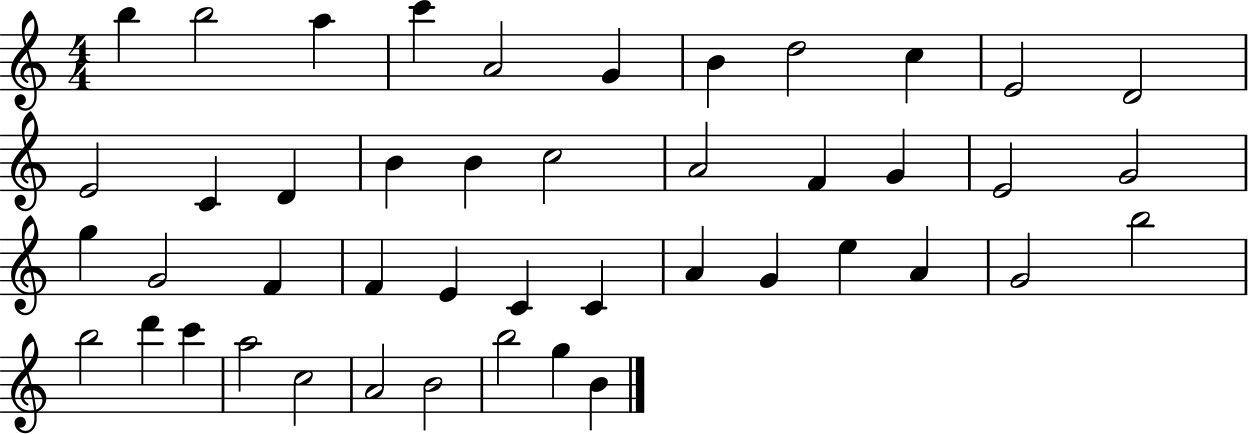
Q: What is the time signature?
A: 4/4